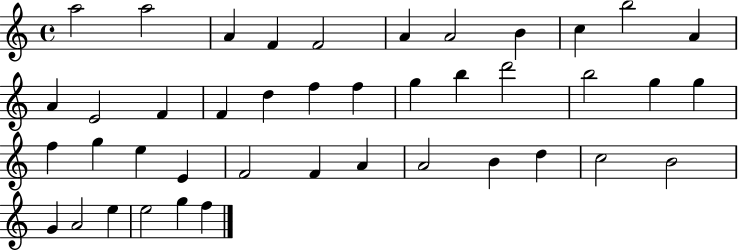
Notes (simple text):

A5/h A5/h A4/q F4/q F4/h A4/q A4/h B4/q C5/q B5/h A4/q A4/q E4/h F4/q F4/q D5/q F5/q F5/q G5/q B5/q D6/h B5/h G5/q G5/q F5/q G5/q E5/q E4/q F4/h F4/q A4/q A4/h B4/q D5/q C5/h B4/h G4/q A4/h E5/q E5/h G5/q F5/q